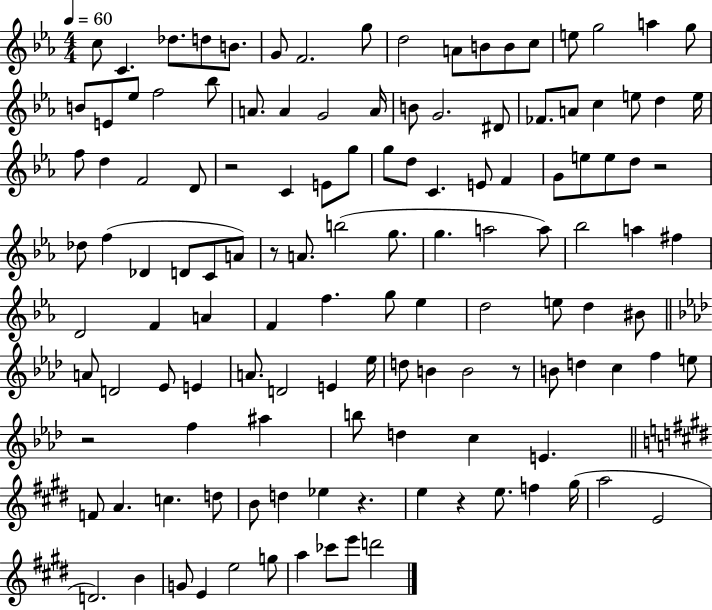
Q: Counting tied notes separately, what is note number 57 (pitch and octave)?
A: A4